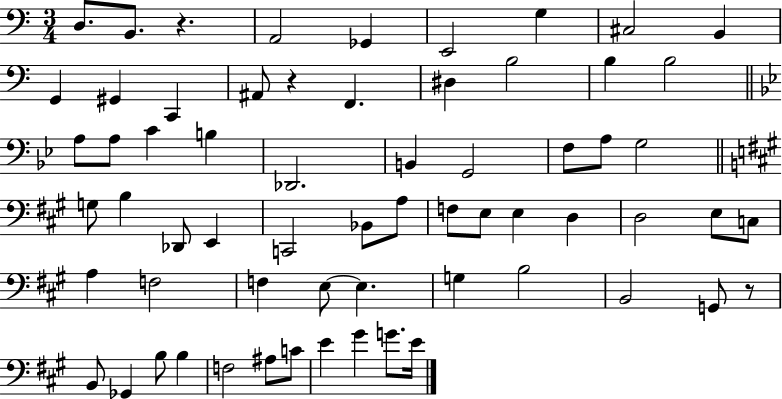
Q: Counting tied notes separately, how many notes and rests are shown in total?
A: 64